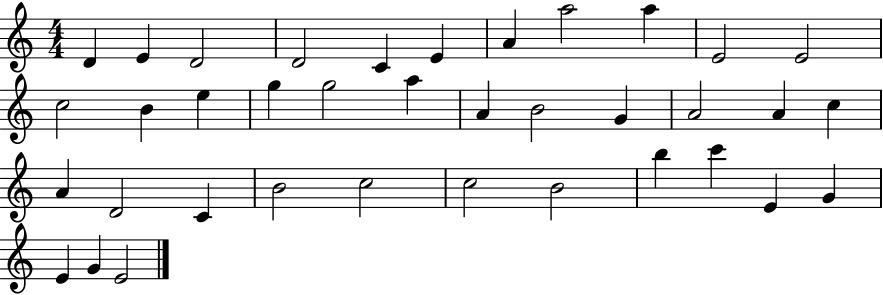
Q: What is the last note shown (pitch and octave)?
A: E4